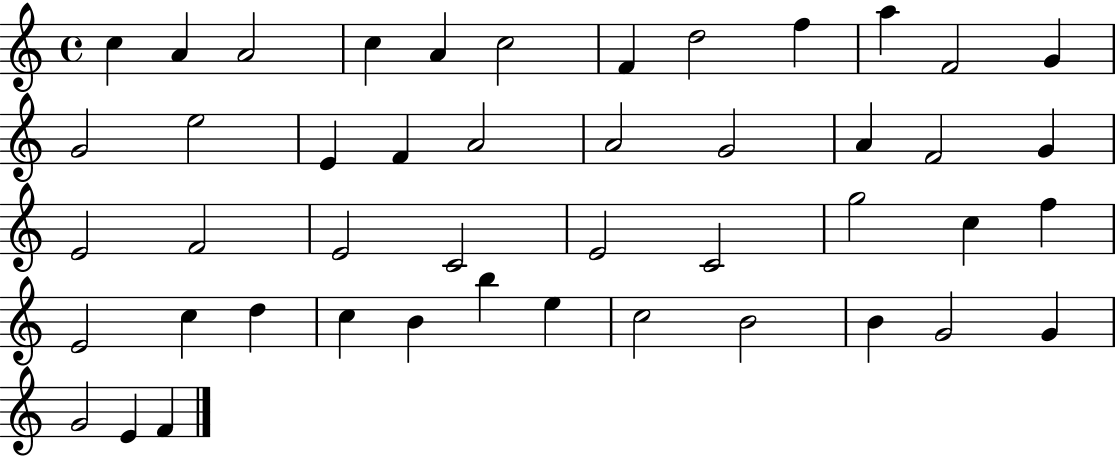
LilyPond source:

{
  \clef treble
  \time 4/4
  \defaultTimeSignature
  \key c \major
  c''4 a'4 a'2 | c''4 a'4 c''2 | f'4 d''2 f''4 | a''4 f'2 g'4 | \break g'2 e''2 | e'4 f'4 a'2 | a'2 g'2 | a'4 f'2 g'4 | \break e'2 f'2 | e'2 c'2 | e'2 c'2 | g''2 c''4 f''4 | \break e'2 c''4 d''4 | c''4 b'4 b''4 e''4 | c''2 b'2 | b'4 g'2 g'4 | \break g'2 e'4 f'4 | \bar "|."
}